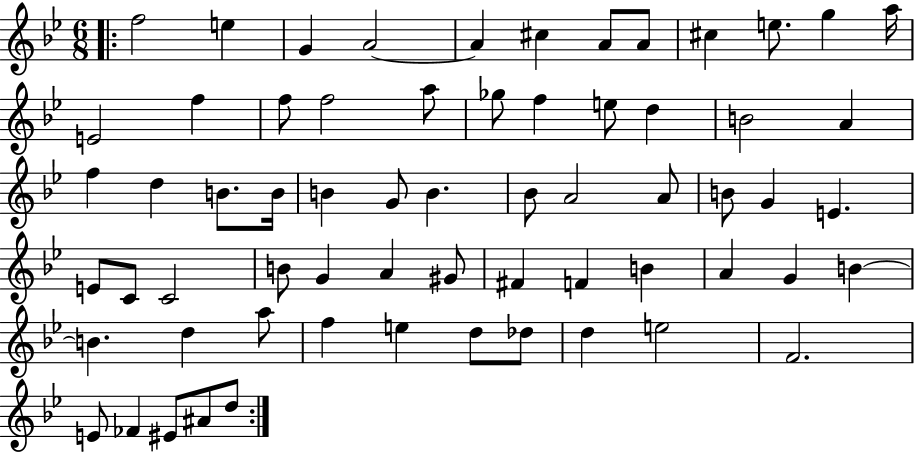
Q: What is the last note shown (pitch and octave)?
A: D5